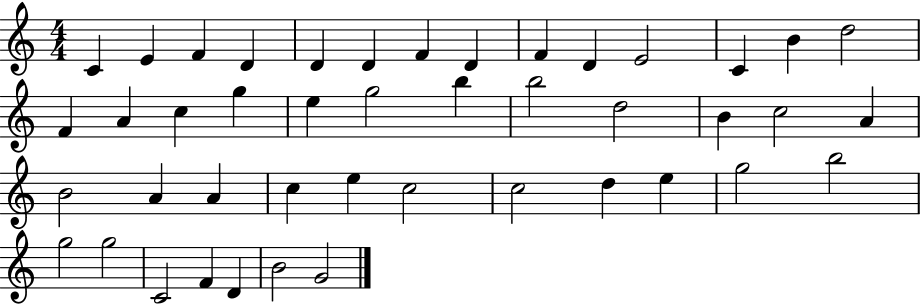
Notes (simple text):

C4/q E4/q F4/q D4/q D4/q D4/q F4/q D4/q F4/q D4/q E4/h C4/q B4/q D5/h F4/q A4/q C5/q G5/q E5/q G5/h B5/q B5/h D5/h B4/q C5/h A4/q B4/h A4/q A4/q C5/q E5/q C5/h C5/h D5/q E5/q G5/h B5/h G5/h G5/h C4/h F4/q D4/q B4/h G4/h